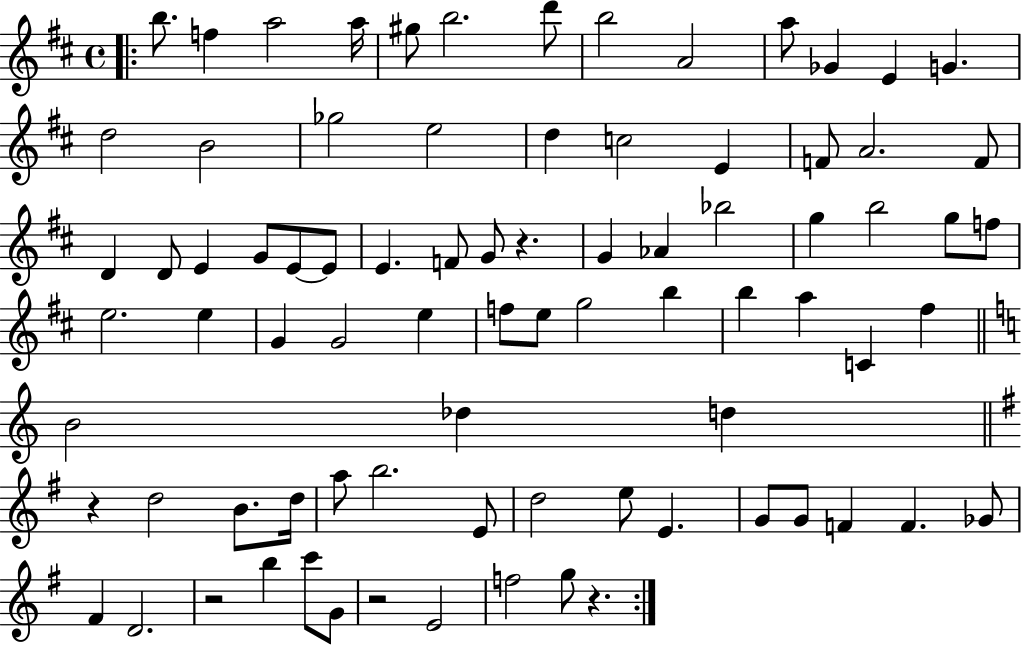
{
  \clef treble
  \time 4/4
  \defaultTimeSignature
  \key d \major
  \repeat volta 2 { \bar ".|:" b''8. f''4 a''2 a''16 | gis''8 b''2. d'''8 | b''2 a'2 | a''8 ges'4 e'4 g'4. | \break d''2 b'2 | ges''2 e''2 | d''4 c''2 e'4 | f'8 a'2. f'8 | \break d'4 d'8 e'4 g'8 e'8~ e'8 | e'4. f'8 g'8 r4. | g'4 aes'4 bes''2 | g''4 b''2 g''8 f''8 | \break e''2. e''4 | g'4 g'2 e''4 | f''8 e''8 g''2 b''4 | b''4 a''4 c'4 fis''4 | \break \bar "||" \break \key c \major b'2 des''4 d''4 | \bar "||" \break \key e \minor r4 d''2 b'8. d''16 | a''8 b''2. e'8 | d''2 e''8 e'4. | g'8 g'8 f'4 f'4. ges'8 | \break fis'4 d'2. | r2 b''4 c'''8 g'8 | r2 e'2 | f''2 g''8 r4. | \break }
}